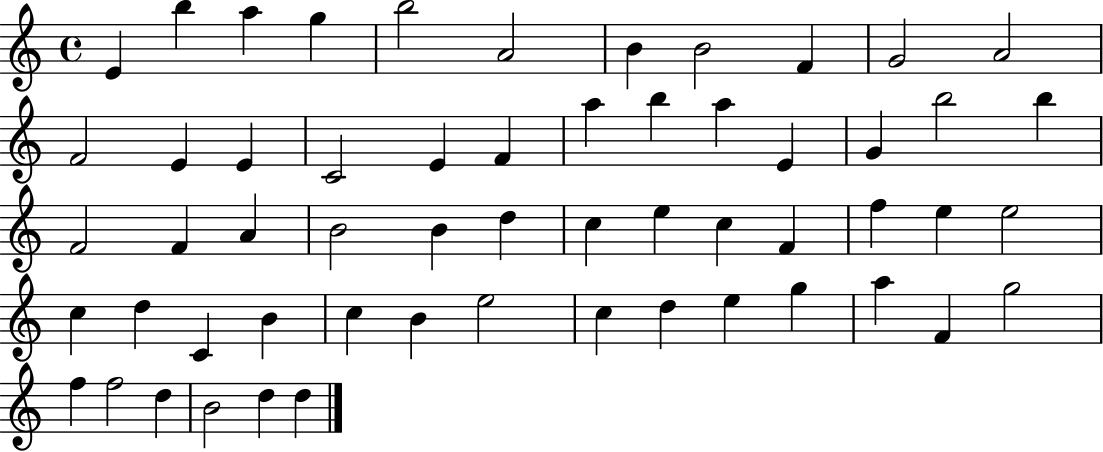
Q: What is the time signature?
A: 4/4